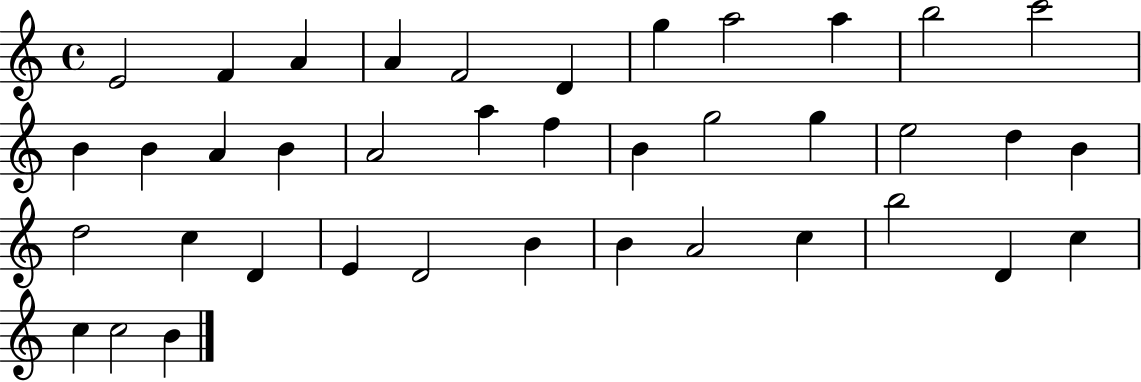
{
  \clef treble
  \time 4/4
  \defaultTimeSignature
  \key c \major
  e'2 f'4 a'4 | a'4 f'2 d'4 | g''4 a''2 a''4 | b''2 c'''2 | \break b'4 b'4 a'4 b'4 | a'2 a''4 f''4 | b'4 g''2 g''4 | e''2 d''4 b'4 | \break d''2 c''4 d'4 | e'4 d'2 b'4 | b'4 a'2 c''4 | b''2 d'4 c''4 | \break c''4 c''2 b'4 | \bar "|."
}